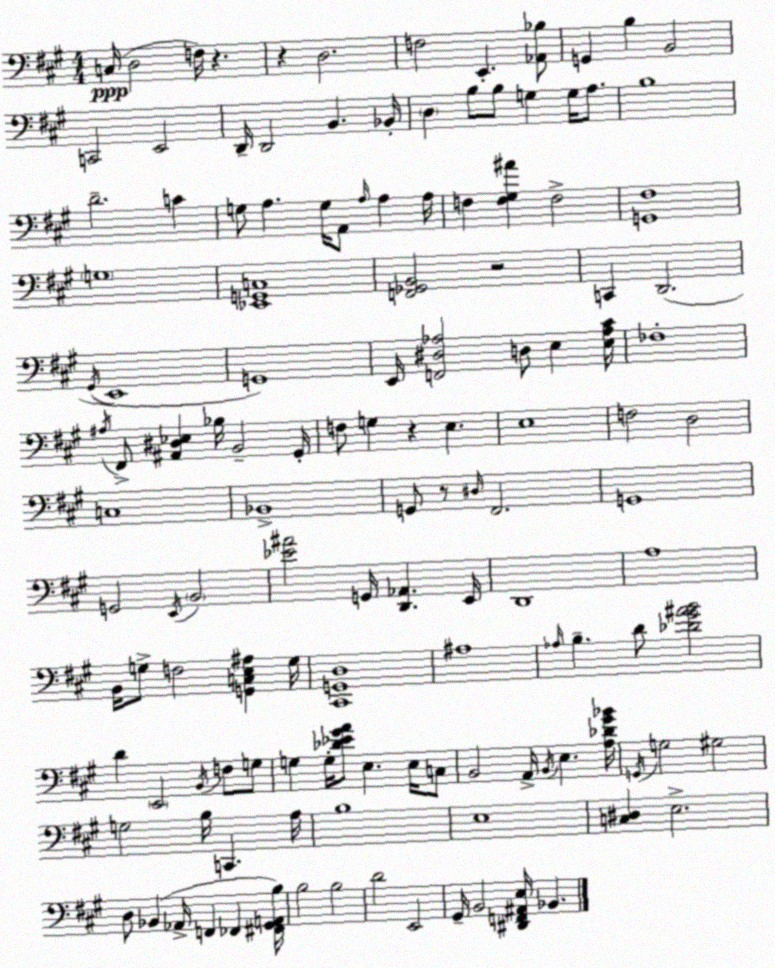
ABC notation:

X:1
T:
M:4/4
L:1/8
K:A clef=bass
(!ppp!=C,/2 D,4 =F,/2) z3 | z2 D,6 | =F,4 .E,,3 [_A,,_B,] | =G,,2 B,2 B,,4 |
=C,,4 E,,4 | !tenuto!D,,/2 D,,4 B,,3 ._B,,/2 | D,2 B, B, =G,2 =G,/2 A,3/2 | B,8 |
!tenuto!D6 =C2 | =G, A,3 =G,/2 A,, {A,/2} A,2 A,/2 | =F,2 [=F,G,^A]2 !accent!=F,4 | [=G,,F,]8 |
=G,8 | [_E,,=G,,=C,]8 | [=F,,_G,,B,,]4 z4 | =C,,2 (D,,6 |
{/G,,/2} E,,8 | =G,,8) | E,,/2 [=F,,^D,_A,]4 =D, E,2 [E,_A,C]/2 | ._F,8 |
{/^A,/2} !accent!F,, [^A,,^D,_E,]2 _B,/2 !tenuto!=B,,4 .G,,/2 | =F, =G,2 z2 E,3 | E,8 | =F,4 D,4 |
=C,8 | !accent!_B,,8 | =G,, z {^D,/2} F,,6 | =G,,8 |
=G,,4 {/E,,/2} B,,4 | [_E^A]4 =G,,/2 [D,,_A,,]3 =E,,/2 | D,,8 | A,8 |
B,,/2 !accent!=G, =F,4 [=G,,=C,E,^A,]2 =G,/2 | [C,,=G,,D,]8 | ^A,8 | {_A,/2} !tenuto!B,3 D [_DG^AB]4 |
D2 E,,4 {/B,,/2} =F, =G, | =G,2 .=G,/2 [_D_E^GA] =E,3 =E,/2 =C, | B,,4 !accent!A,,/2 {/B,,/2} E,3 [A,_DG_B]/2 | {/=G,,/2} =G,4 ^G,4 |
=G,4 B,/2 =C,,3 A,/2 | B,8 | E,8 | [=C,^D,]2 !accent!E,6 |
D, (_B,,2 !accent!_A,,/2 =F,,2 _F,,2 [^F,,G,,=A,,=B,]/2) | B,4 B,4 | D4 E,,4 | !tenuto!G,,/2 B,,4 [^D,,=F,,^A,,E,]/2 _B,,3 |]